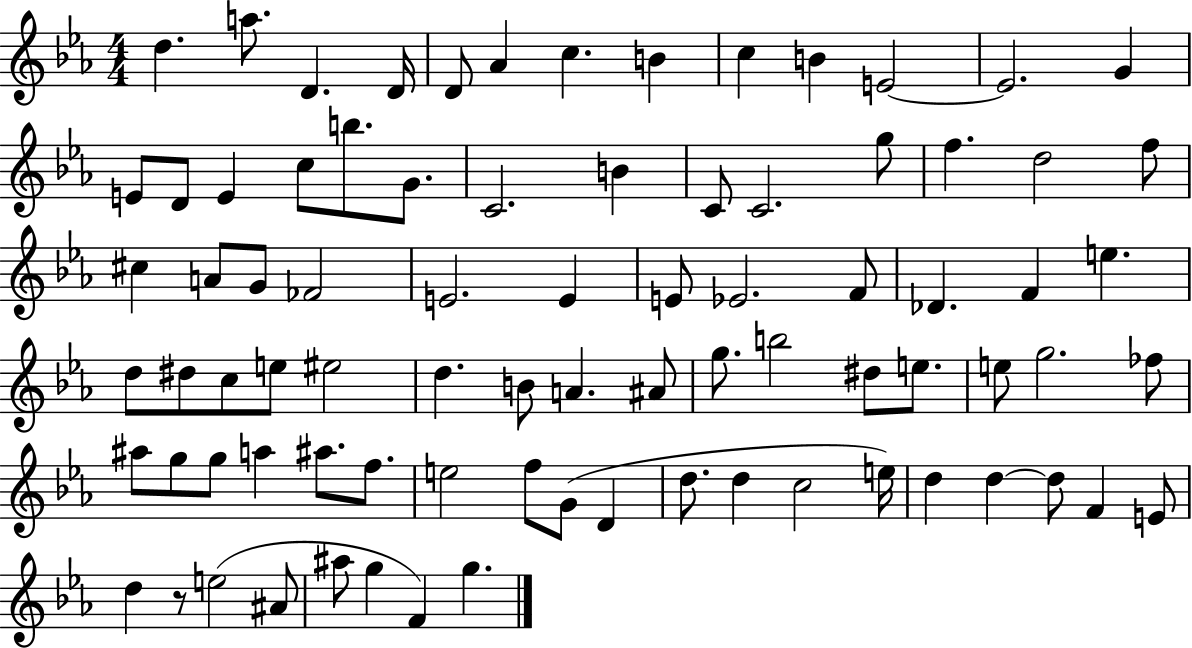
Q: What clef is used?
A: treble